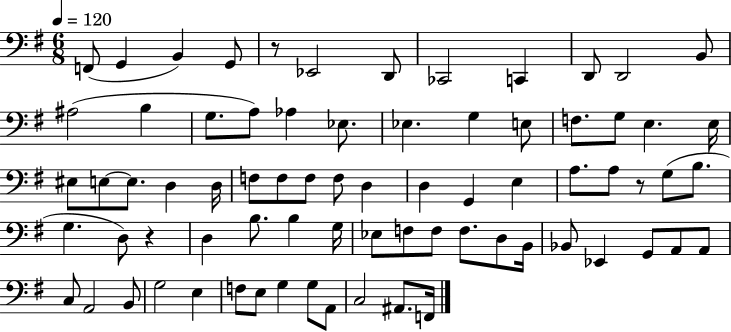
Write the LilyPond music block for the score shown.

{
  \clef bass
  \numericTimeSignature
  \time 6/8
  \key g \major
  \tempo 4 = 120
  f,8( g,4 b,4) g,8 | r8 ees,2 d,8 | ces,2 c,4 | d,8 d,2 b,8 | \break ais2( b4 | g8. a8) aes4 ees8. | ees4. g4 e8 | f8. g8 e4. e16 | \break eis8 e8~ e8. d4 d16 | f8 f8 f8 f8 d4 | d4 g,4 e4 | a8. a8 r8 g8( b8. | \break g4. d8) r4 | d4 b8. b4 g16 | ees8 f8 f8 f8. d8 b,16 | bes,8 ees,4 g,8 a,8 a,8 | \break c8 a,2 b,8 | g2 e4 | f8 e8 g4 g8 a,8 | c2 ais,8. f,16 | \break \bar "|."
}